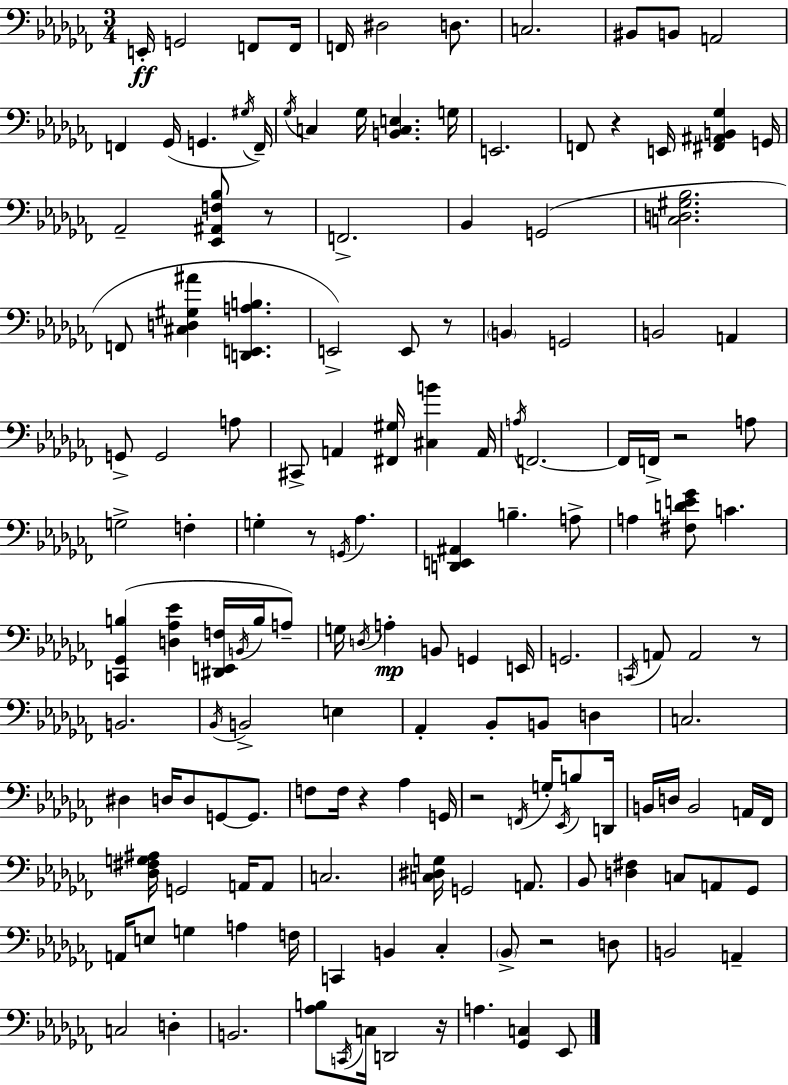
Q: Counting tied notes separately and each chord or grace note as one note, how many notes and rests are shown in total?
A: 154